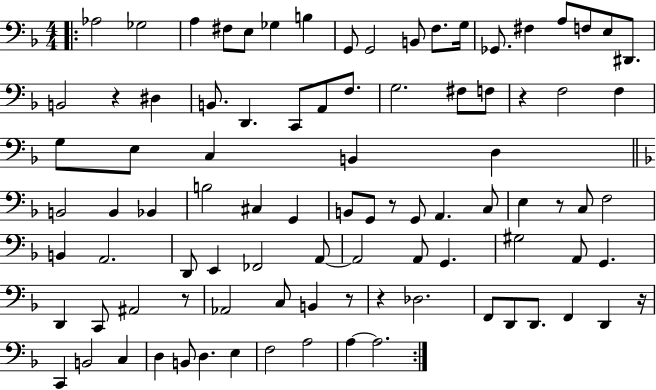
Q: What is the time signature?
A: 4/4